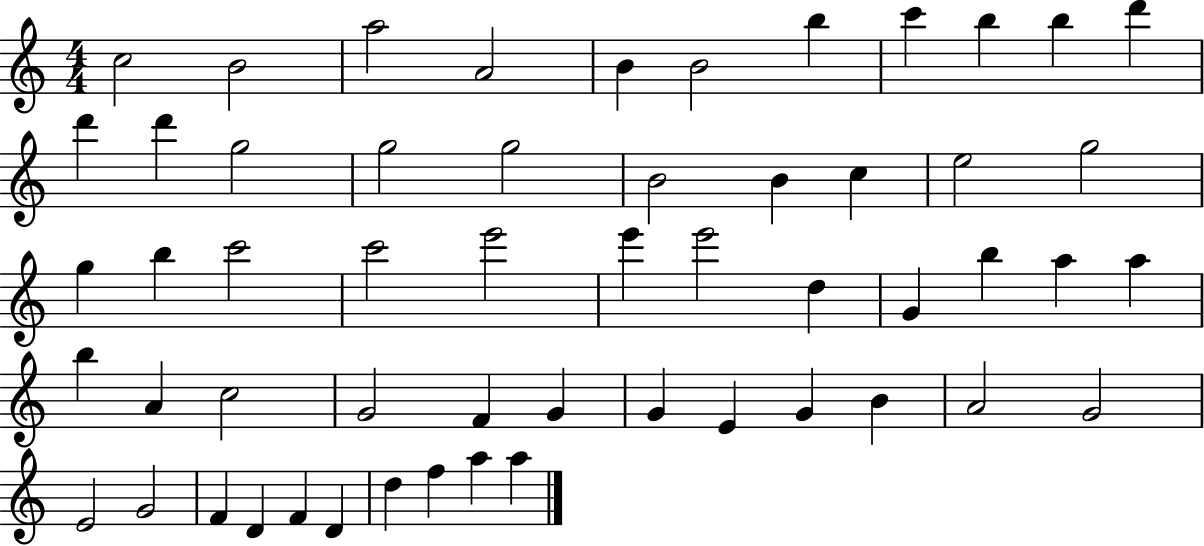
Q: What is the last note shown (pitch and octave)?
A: A5